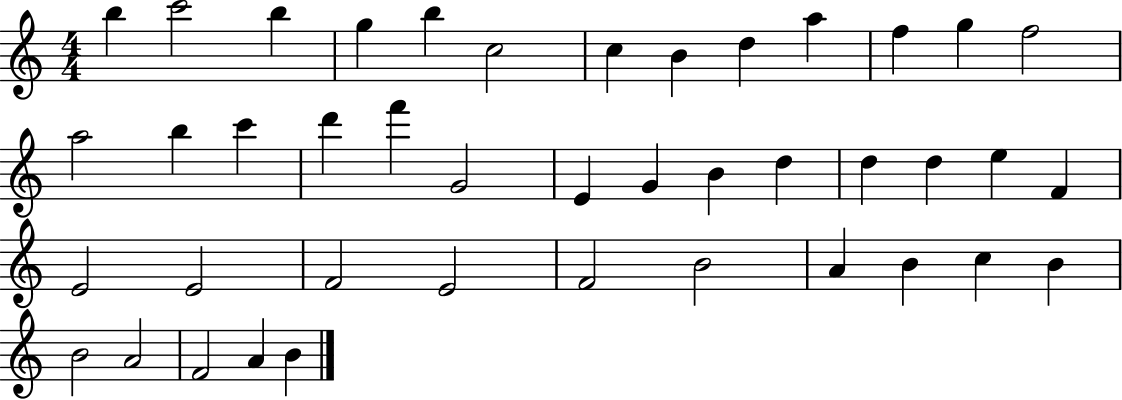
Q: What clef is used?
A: treble